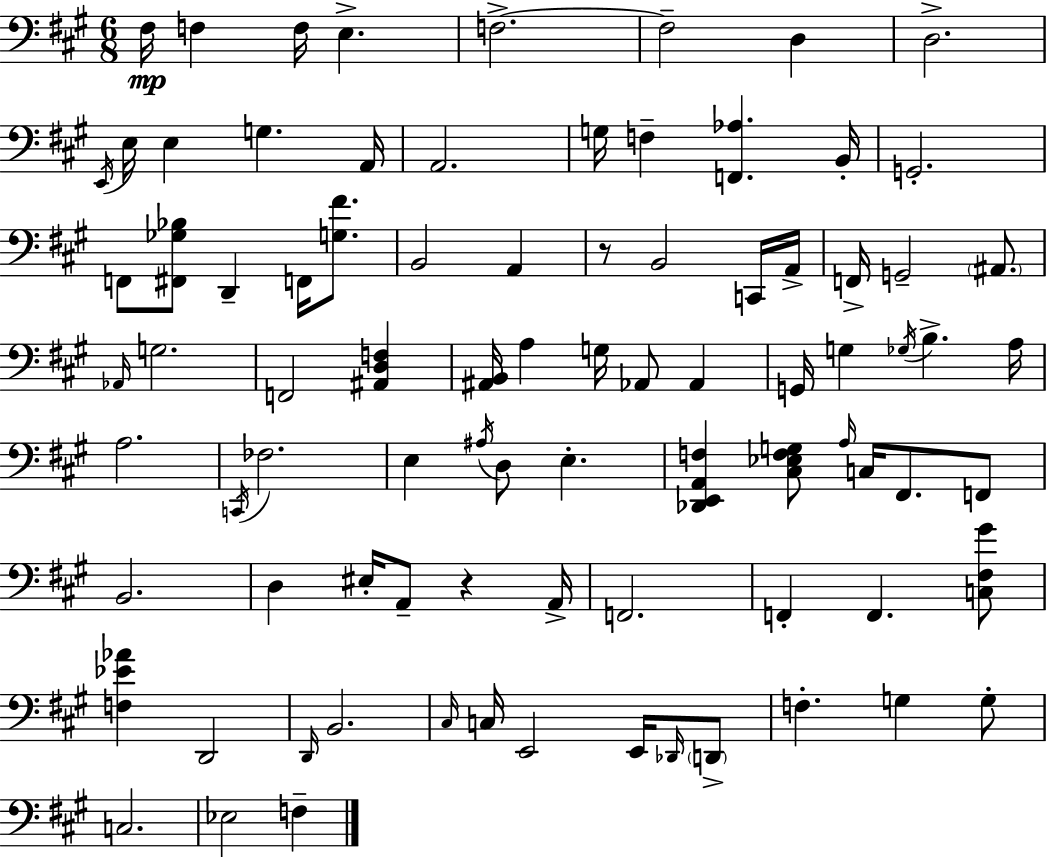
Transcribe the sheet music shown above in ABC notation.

X:1
T:
M:6/8
L:1/8
K:A clef=bass
!mp!F,/2 =F,2 =F,/2 !accent!E,3 | !accent!=F,6- | !tenuto!=F,4 D,2 | !accent!D,6 |
{/E,,/2} E,/2 E,2 =G,3 A,,/2 | A,,6 | =G,/2 !tenuto!=F,2 [=F,,_A,]3 .B,,/2 | .=G,,6 |
=F,, [^F,,_G,_B,] !tenuto!D,,2 =F,,/2 [=G,^F]3/2 | B,,4 A,,2 | z B,,4 =C,,/2 !accent!A,,/2 | !accent!=F,,/2 !tenuto!=G,,4 ^A,,3/2 |
{_A,,/2} =G,6 | =F,,4 [^A,,D,=F,]2 | [^A,,B,,]/2 =A,2 =G,/2 _A,, _A,,2 | =G,,/2 =G,2 {/_G,/2} !accent!B,3 A,/2 |
A,6 | {/=C,,/2} _F,6 | E,2 {/^A,/2} D, .E,3 | [_D,,E,,A,,=F,]2 [C,_E,=F,=G,] {A,/2} =C,/2 ^F,,3/2 =F,, |
B,,6 | D,2 .^E,/2 !tenuto!A,, z2 !accent!A,,/2 | =F,,6 | .=F,,2 =F,,3 [=C,^F,G] |
[=F,_E_A]2 D,,4 | {D,,/2} B,,6 | {C,/2} =C,/2 E,,4 E,,/2 {_D,,/2} !accent!=D,, | .=F,3 =G,2 .=G, |
=C,6 | _E,4 !tenuto!=F,2 |]